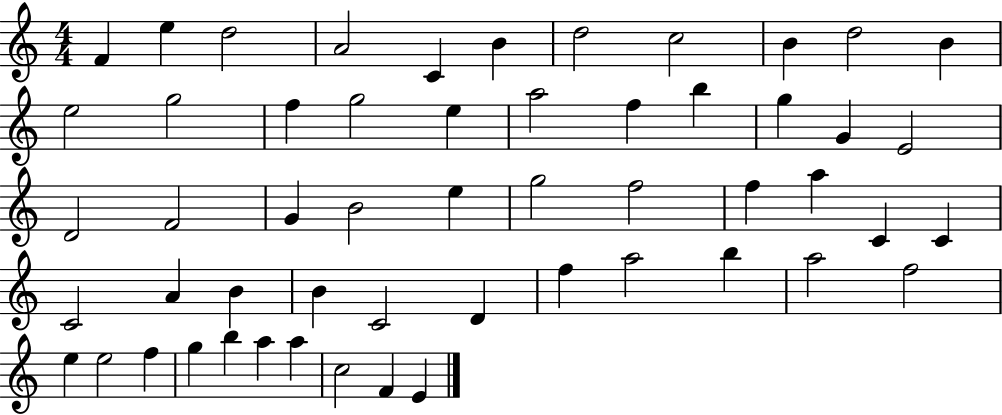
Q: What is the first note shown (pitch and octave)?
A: F4